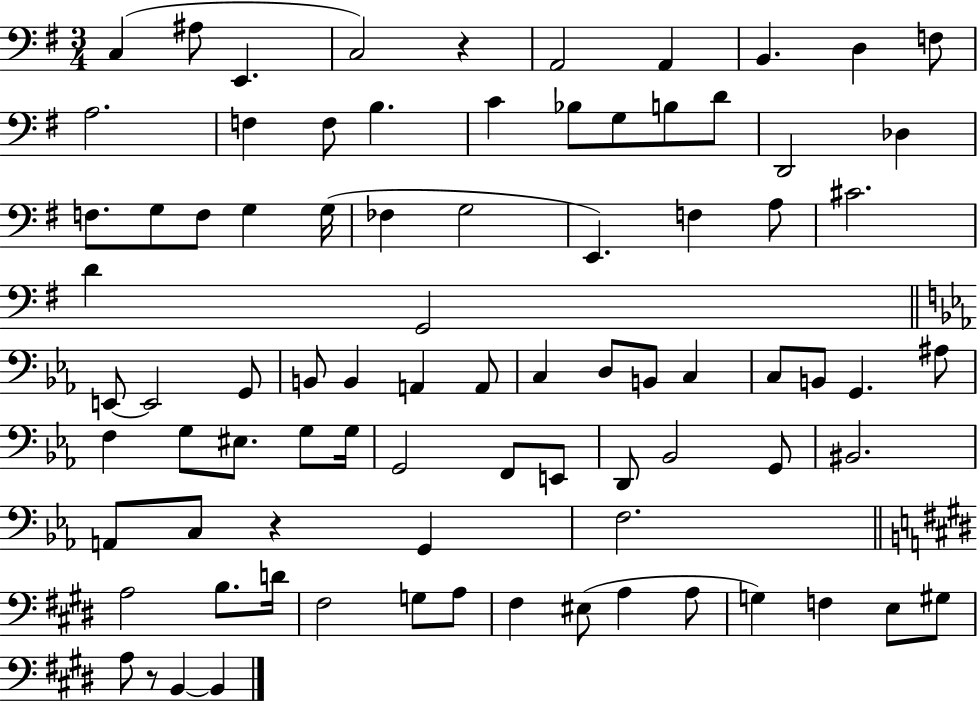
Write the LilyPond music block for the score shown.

{
  \clef bass
  \numericTimeSignature
  \time 3/4
  \key g \major
  c4( ais8 e,4. | c2) r4 | a,2 a,4 | b,4. d4 f8 | \break a2. | f4 f8 b4. | c'4 bes8 g8 b8 d'8 | d,2 des4 | \break f8. g8 f8 g4 g16( | fes4 g2 | e,4.) f4 a8 | cis'2. | \break d'4 g,2 | \bar "||" \break \key c \minor e,8~ e,2 g,8 | b,8 b,4 a,4 a,8 | c4 d8 b,8 c4 | c8 b,8 g,4. ais8 | \break f4 g8 eis8. g8 g16 | g,2 f,8 e,8 | d,8 bes,2 g,8 | bis,2. | \break a,8 c8 r4 g,4 | f2. | \bar "||" \break \key e \major a2 b8. d'16 | fis2 g8 a8 | fis4 eis8( a4 a8 | g4) f4 e8 gis8 | \break a8 r8 b,4~ b,4 | \bar "|."
}